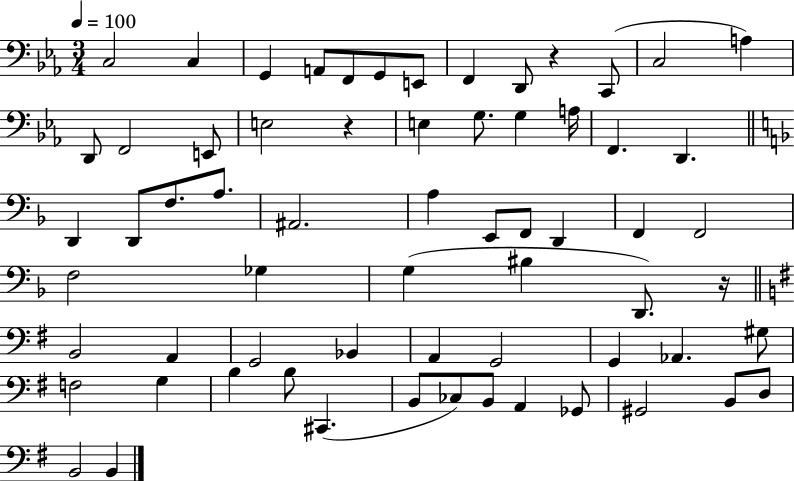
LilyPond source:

{
  \clef bass
  \numericTimeSignature
  \time 3/4
  \key ees \major
  \tempo 4 = 100
  c2 c4 | g,4 a,8 f,8 g,8 e,8 | f,4 d,8 r4 c,8( | c2 a4) | \break d,8 f,2 e,8 | e2 r4 | e4 g8. g4 a16 | f,4. d,4. | \break \bar "||" \break \key d \minor d,4 d,8 f8. a8. | ais,2. | a4 e,8 f,8 d,4 | f,4 f,2 | \break f2 ges4 | g4( bis4 d,8.) r16 | \bar "||" \break \key g \major b,2 a,4 | g,2 bes,4 | a,4 g,2 | g,4 aes,4. gis8 | \break f2 g4 | b4 b8 cis,4.( | b,8 ces8) b,8 a,4 ges,8 | gis,2 b,8 d8 | \break b,2 b,4 | \bar "|."
}